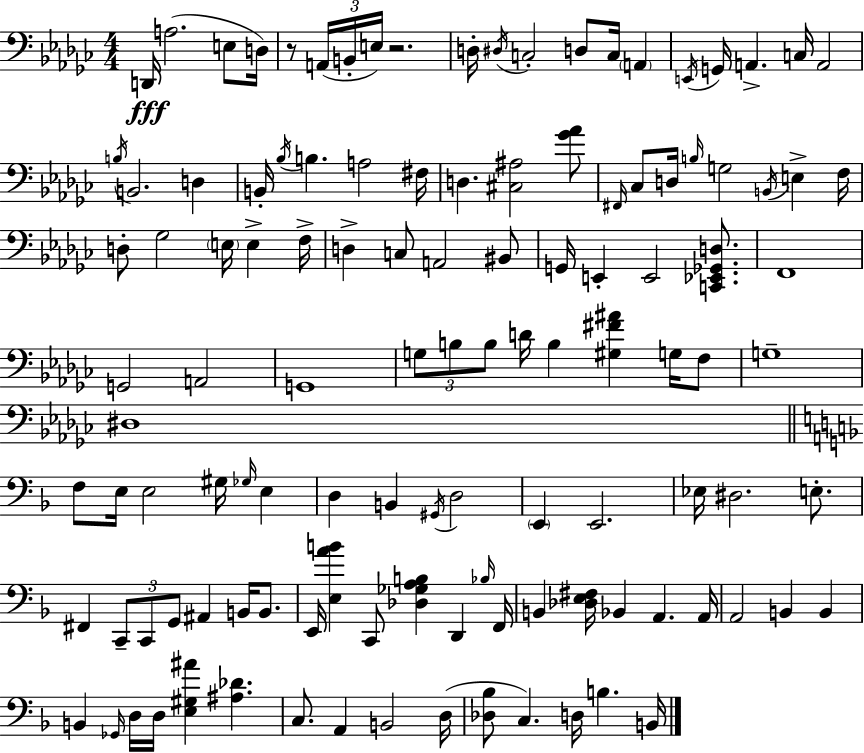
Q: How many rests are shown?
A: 2